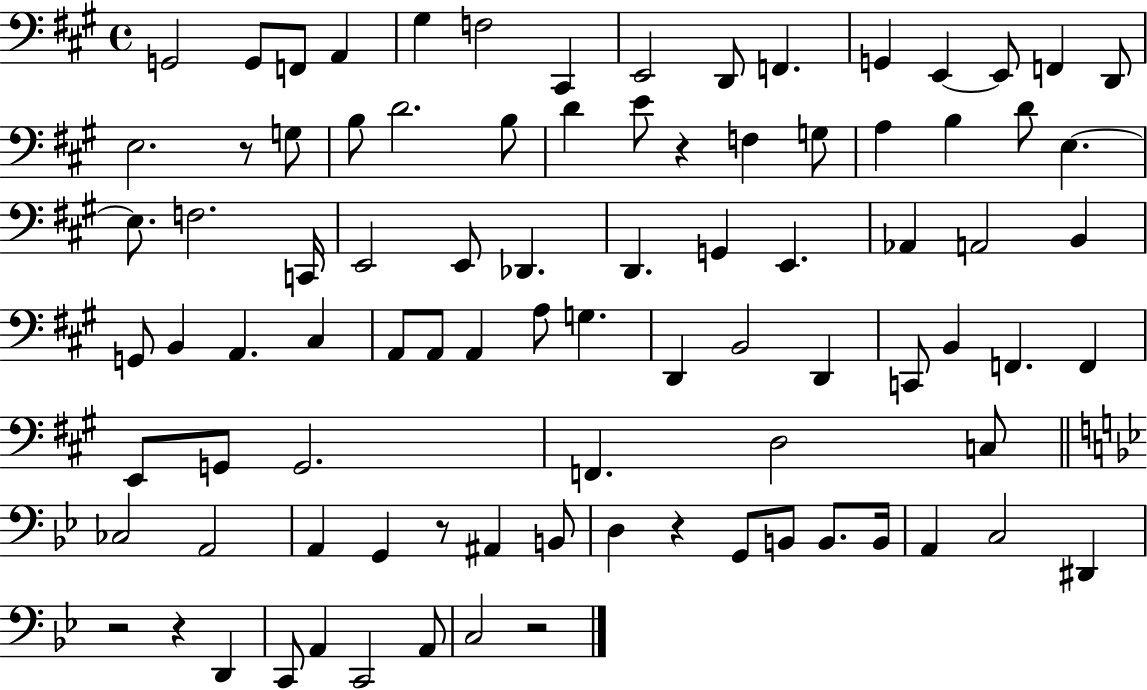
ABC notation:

X:1
T:
M:C
L:1/8
K:A clef=bass
=G,,4 =G,, =F,, A,,2 | G,2 =F,4 C,,2 | E,,4 D,, =F,,3 | =G,,2 E,,2- E,, =F,,2 D,, |
E,6 z =G, | B, D6 B, | D2 E z2 =F,2 =G, | A,2 B,2 D E,3- |
E,3/2 =F,6 =C,,/2 | E,,4 E,, _D,,3 | D,,3 =G,,2 E,,3 | _A,,2 =A,,4 B,,2 |
=G,, B,,2 A,,3 C,2 | A,, A,, A,,2 A, =G,3 | D,,2 B,,4 D,,2 | =C,, B,,2 =F,,3 =F,,2 |
E,, =G,, =G,,6 | =F,,3 D,4 =C, ||
K:Bb clef=bass
_C,4 A,,4 | A,,2 G,,2 z ^A,,2 =B,, | D,2 z2 G,, =B,, =B,,3/2 =B,,/2 | A,,2 C,4 ^D,,2 |
z4 z2 D,,2 | C,, A,,2 C,,4 A,, | C,4 z4 |]